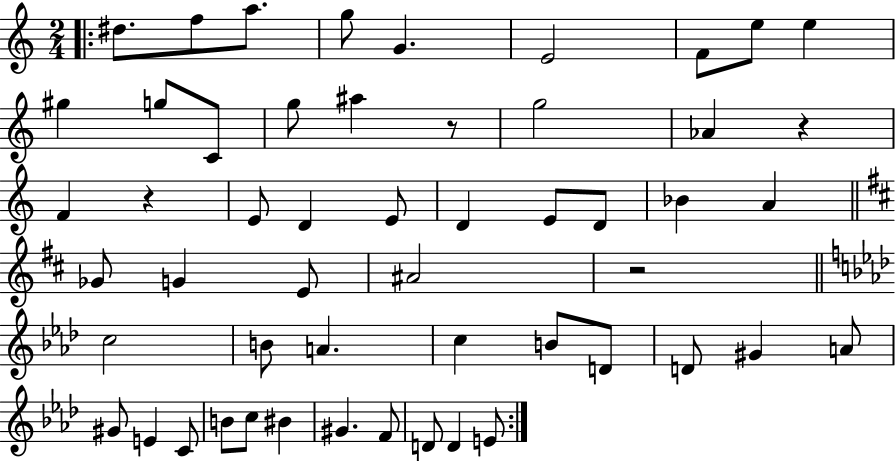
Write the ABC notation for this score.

X:1
T:
M:2/4
L:1/8
K:C
|: ^d3/2 f a3/2 | g G3 | E4 | F e e2 |
^g2 =g C | g ^a2 z | g4 | _A2 z2 |
F2 z2 | E D2 E | D2 E D | _B2 A2 ||
K:D
_G =G2 E | ^A4 | z4 ||
K:Ab
c4 | =B =A3 | c2 =B =D | =D ^G2 =A |
^G =E2 C | =B c ^B2 | ^G3 F | =D =D2 =E :|